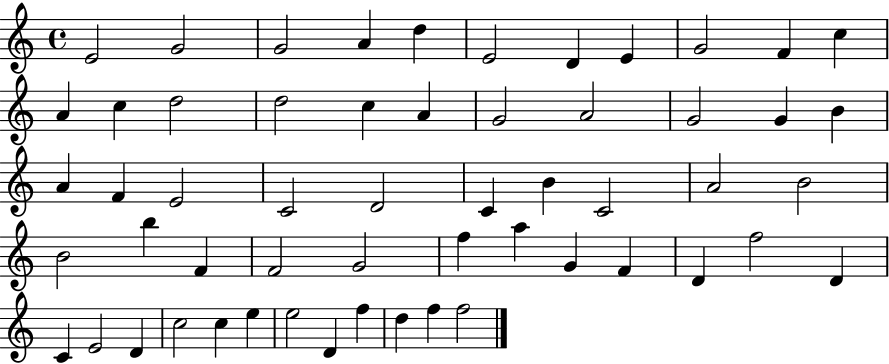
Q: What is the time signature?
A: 4/4